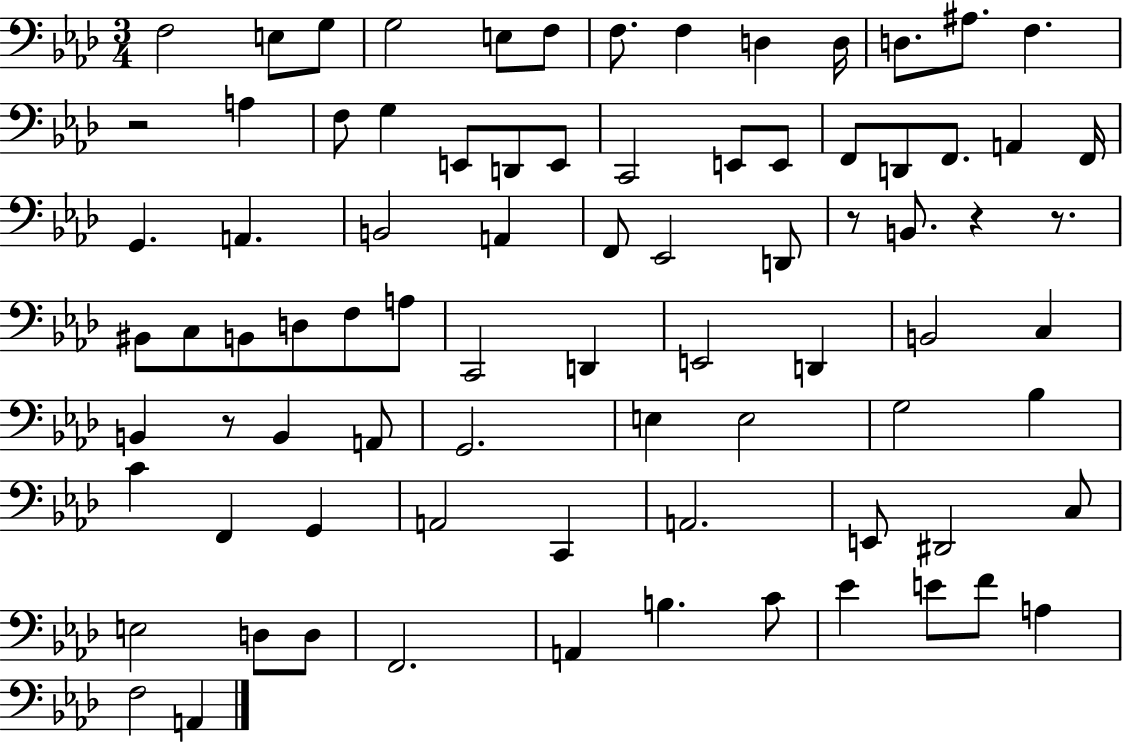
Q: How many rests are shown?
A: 5